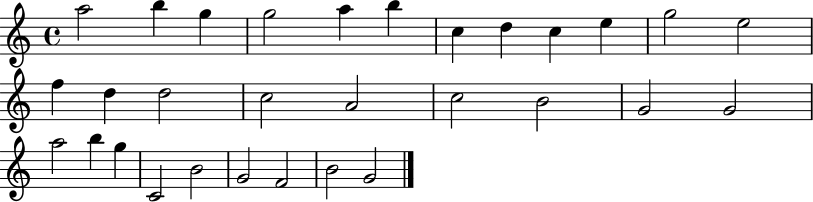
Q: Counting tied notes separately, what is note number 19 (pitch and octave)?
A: B4